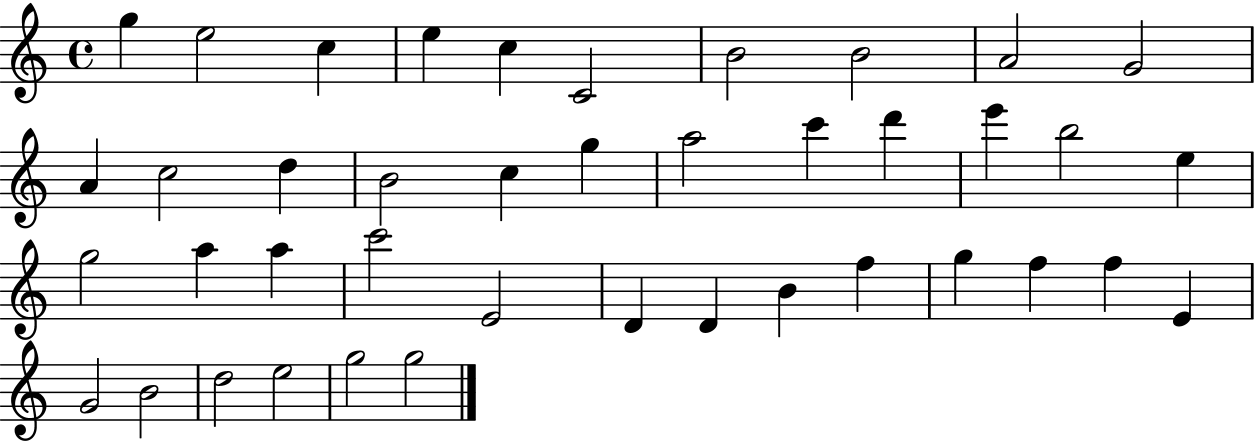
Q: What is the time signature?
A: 4/4